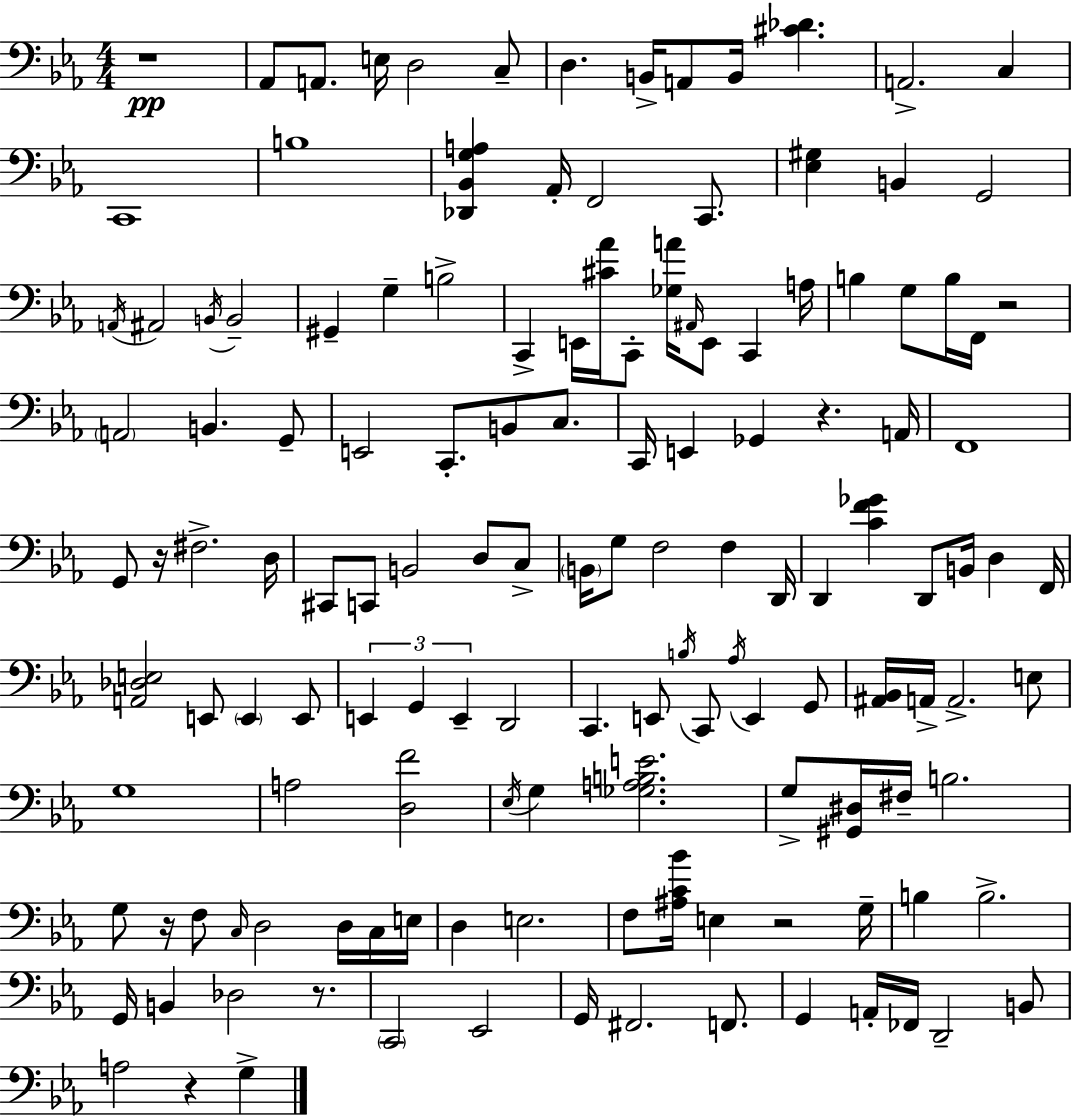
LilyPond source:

{
  \clef bass
  \numericTimeSignature
  \time 4/4
  \key ees \major
  r1\pp | aes,8 a,8. e16 d2 c8-- | d4. b,16-> a,8 b,16 <cis' des'>4. | a,2.-> c4 | \break c,1 | b1 | <des, bes, g a>4 aes,16-. f,2 c,8. | <ees gis>4 b,4 g,2 | \break \acciaccatura { a,16 } ais,2 \acciaccatura { b,16 } b,2-- | gis,4-- g4-- b2-> | c,4-> e,16 <cis' aes'>16 c,8-. <ges a'>16 \grace { ais,16 } e,8 c,4 a16 | b4 g8 b16 f,16 r2 | \break \parenthesize a,2 b,4. g,8-- | e,2 c,8.-. b,8 c8. | c,16 e,4 ges,4 r4. a,16 | f,1 | \break g,8 r16 fis2.-> d16 | cis,8 c,8 b,2 d8 c8-> | \parenthesize b,16 g8 f2 f4 d,16 | d,4 <c' f' ges'>4 d,8 b,16 d4 f,16 | \break <a, des e>2 e,8 \parenthesize e,4 e,8 | \tuplet 3/2 { e,4 g,4 e,4-- } d,2 | c,4. e,8 \acciaccatura { b16 } c,8 \acciaccatura { aes16 } e,4 g,8 | <ais, bes,>16 a,16-> a,2.-> e8 | \break g1 | a2 <d f'>2 | \acciaccatura { ees16 } g4 <ges a b e'>2. | g8-> <gis, dis>16 fis16-- b2. | \break g8 r16 f8 \grace { c16 } d2 d16 c16 e16 | d4 e2. | f8 <ais c' bes'>16 e4 r2 g16-- | b4 b2.-> | \break g,16 b,4 des2 r8. | \parenthesize c,2 ees,2 | g,16 fis,2. f,8. | g,4 a,16-. fes,16 d,2-- b,8 | \break a2 r4 g4-> | \bar "|."
}